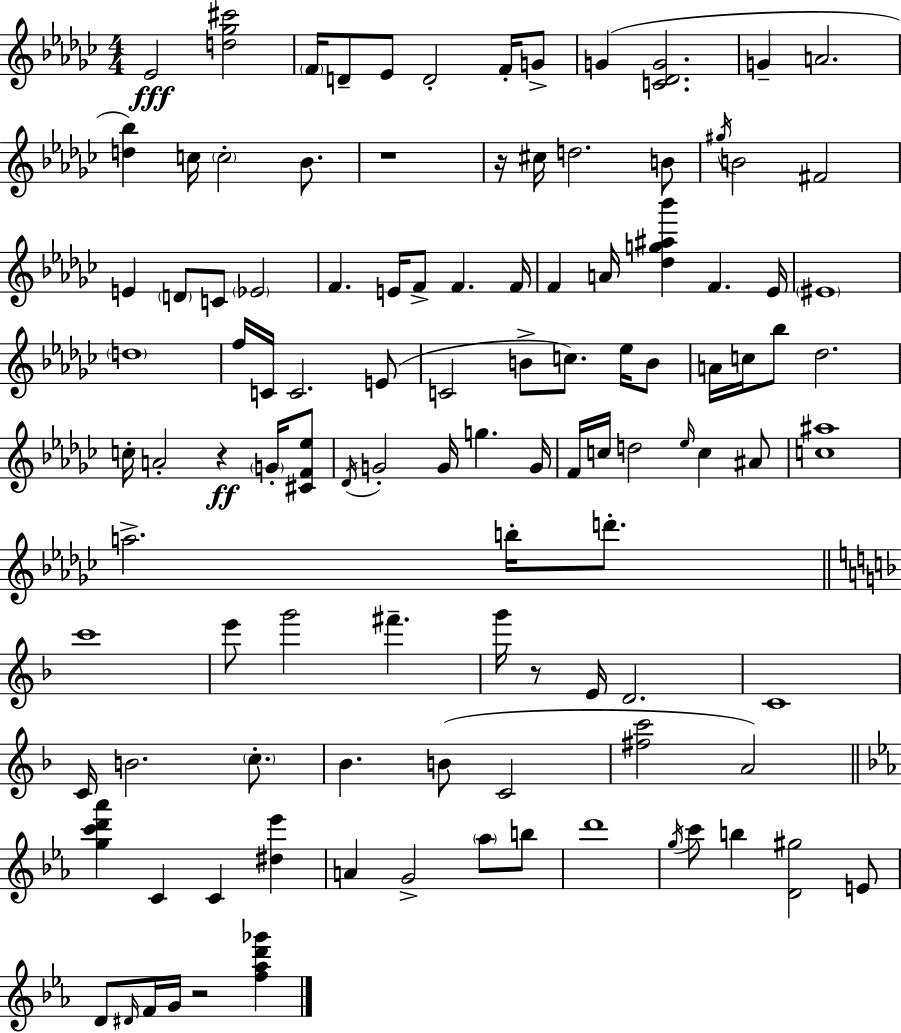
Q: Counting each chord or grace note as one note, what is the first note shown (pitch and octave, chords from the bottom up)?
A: Eb4